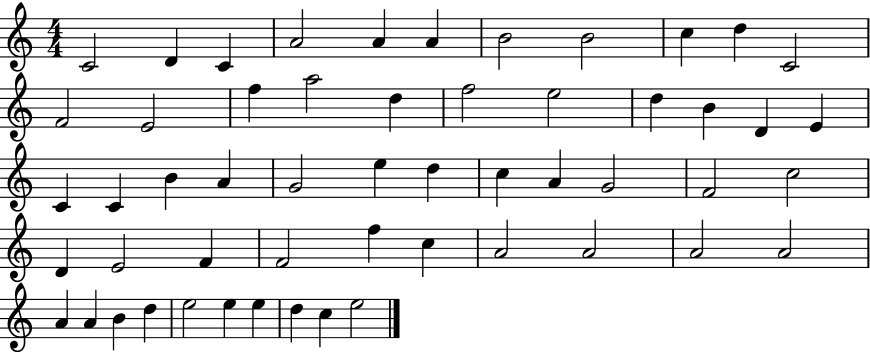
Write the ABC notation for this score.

X:1
T:
M:4/4
L:1/8
K:C
C4 D2 C2 | A4 A2 A2 | B4 B4 | c2 d2 C4 |
F4 E4 | f2 a4 d2 | f4 e4 | d2 B2 D2 E2 |
C2 C2 B2 A2 | G4 e2 d2 | c2 A2 G4 | F4 c4 |
D2 E4 F2 | F4 f2 c2 | A4 A4 | A4 A4 |
A2 A2 B2 d2 | e4 e2 e2 | d2 c2 e4 |]